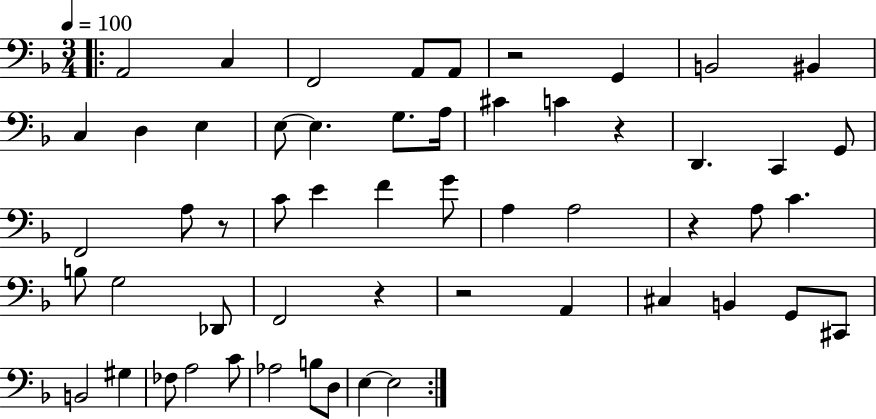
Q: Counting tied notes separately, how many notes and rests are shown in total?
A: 55